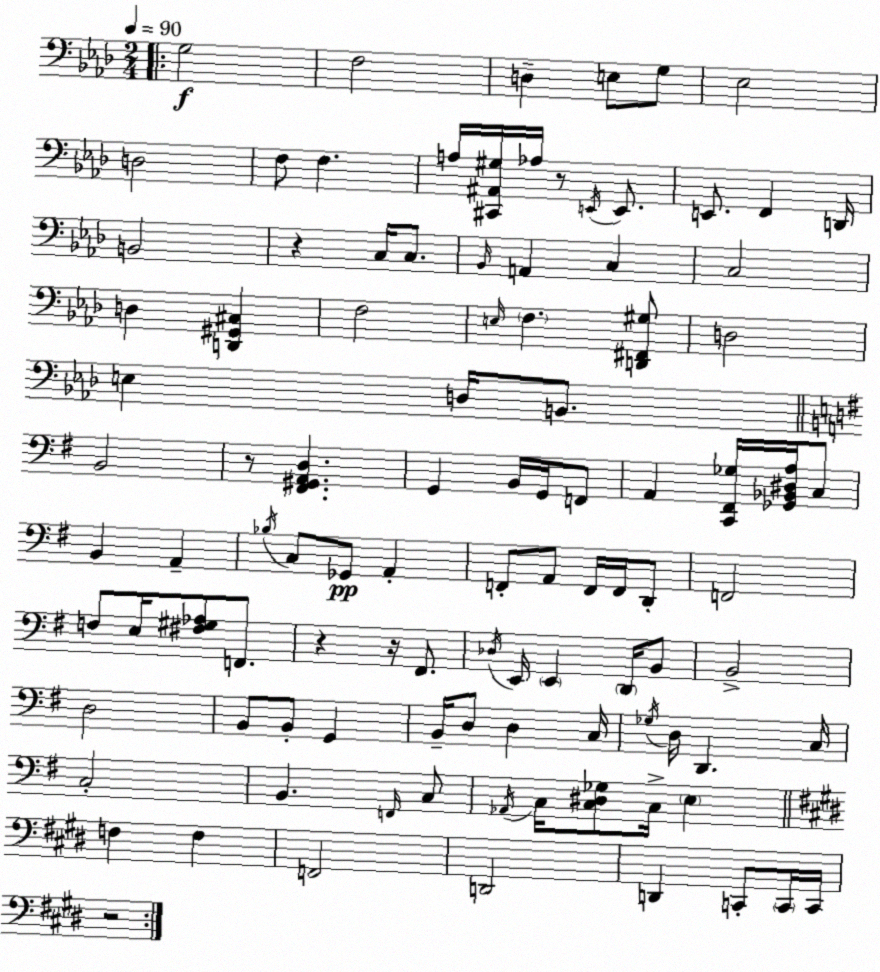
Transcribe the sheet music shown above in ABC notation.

X:1
T:
M:2/4
L:1/8
Q:1/4=90
K:Ab clef=bass
|: !f!G,4 | F,4 | !tenuto!=D,2 =E, G, | E,4 |
=D,4 | F, F,3 | =A,/2 [^C,,^A,,^G,]/2 _A,/2 z {/=E,,/2} =E,,3/2 | =E,,3/2 F,,2 =D,,/2 |
=B,,4 | z2 C,/2 C,3/2 | {B,,/2} =A,,2 C,2 | C,4 |
=D,2 [=D,,^G,,^C,]2 | F,4 | {=E,/2} F,3 [=D,,^F,,^G,] | =D,4 |
=E,2 =D,/2 =B,,3/2 ||
K:G clef=bass
B,,4 | z [F,,^G,,A,,D,]3 | G,,2 B,,/2 G,,/2 =F,, | A,,2 [C,,F,,_G,]/2 [_G,,_B,,^D,A,]/2 C, |
B,,2 !tenuto!A,,2 | {/_B,/2} C, !pp!_G,, .A,,2 | .=F,, A,, =F,,/2 =F,,/2 .D,, | =F,,4 |
=F, E,/2 [^F,^G,_A,] =F,,3/2 | z2 z/2 F,,3/2 | {/_D,/2} E,,/2 E,,2 =D,,/2 B,, | !accent!B,,4 |
D,4 | B,, .B,, G,,2 | !tenuto!B,,/2 D, D,2 C,/2 | {/_G,/2} D,/2 D,,3 C,/2 |
.C,4 | B,,3 {=F,,/2} C, | {/_A,,/2} C,/2 [C,^D,_G,] !accent!C,/2 E,2 ||
K:E clef=bass
=F,2 =F,2 | =F,,4 | =D,,4 | =D,,2 .=C,, =C,,/2 =C,,/2 |
z4 :|